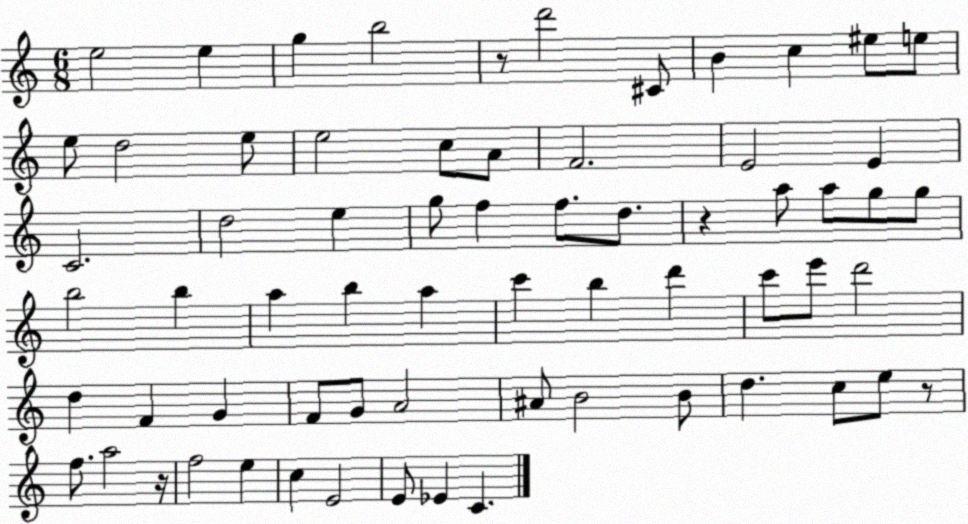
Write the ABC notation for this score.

X:1
T:
M:6/8
L:1/8
K:C
e4 e2 | g2 b4 | z d'4 ^C | B2 c2 ^e =e |
e d4 e | e4 c A | F6 | E4 E2 |
C6 | d4 e2 | g f2 f3/2 d3/2 | z2 a a g g |
b4 b2 | a2 b2 a2 | c'2 b2 d'2 | c' e' d'4 |
d2 F2 G2 | F G A4 | ^A B4 B | d3 c e z |
f3/2 a4 z/2 | f4 e2 | c2 E4 | E _E2 C3 |]